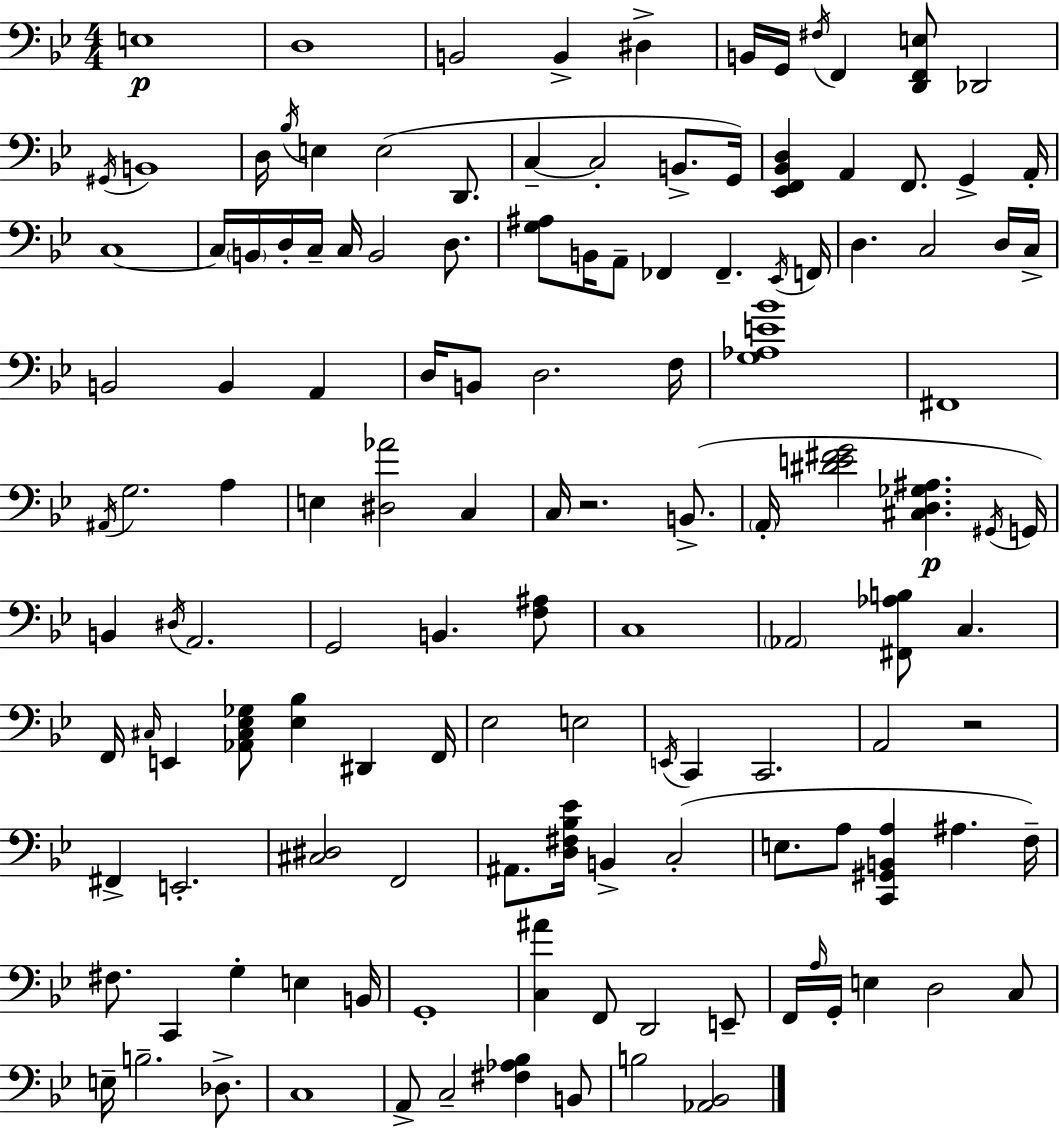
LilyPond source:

{
  \clef bass
  \numericTimeSignature
  \time 4/4
  \key bes \major
  e1\p | d1 | b,2 b,4-> dis4-> | b,16 g,16 \acciaccatura { fis16 } f,4 <d, f, e>8 des,2 | \break \acciaccatura { gis,16 } b,1 | d16 \acciaccatura { bes16 } e4 e2( d,8. | c4--~ c2-. b,8.-> g,16) | <ees, f, bes, d>4 a,4 f,8. g,4-> a,16-. | \break c1~ | c16 \parenthesize b,16 d16-. c16-- c16 b,2 d8. | <g ais>8 b,16 a,8-- fes,4 fes,4.-- \acciaccatura { ees,16 } f,16 | d4. c2 d16 c16-> | \break b,2 b,4 a,4 | d16 b,8 d2. f16 | <g aes e' bes'>1 | fis,1 | \break \acciaccatura { ais,16 } g2. a4 | e4 <dis aes'>2 c4 | c16 r2. b,8.->( | \parenthesize a,16-. <dis' e' fis' g'>2 <cis d ges ais>4.\p \acciaccatura { gis,16 }) g,16 | \break b,4 \acciaccatura { dis16 } a,2. | g,2 b,4. <f ais>8 | c1 | \parenthesize aes,2 <fis, aes b>8 c4. | \break f,16 \grace { cis16 } e,4 <aes, cis ees ges>8 <ees bes>4 dis,4 f,16 | ees2 e2 | \acciaccatura { e,16 } c,4 c,2. | a,2 r2 | \break fis,4-> e,2.-. | <cis dis>2 f,2 | ais,8. <d fis bes ees'>16 b,4-> c2-.( | e8. a8 <c, gis, b, a>4 ais4. f16--) | \break fis8. c,4 g4-. e4 b,16 | g,1-. | <c ais'>4 f,8 d,2 e,8-- | f,16 \grace { a16 } g,16-. e4 d2 c8 | \break e16-- b2.-- des8.-> | c1 | a,8-> c2-- <fis aes bes>4 b,8 | b2 <aes, bes,>2 | \break \bar "|."
}